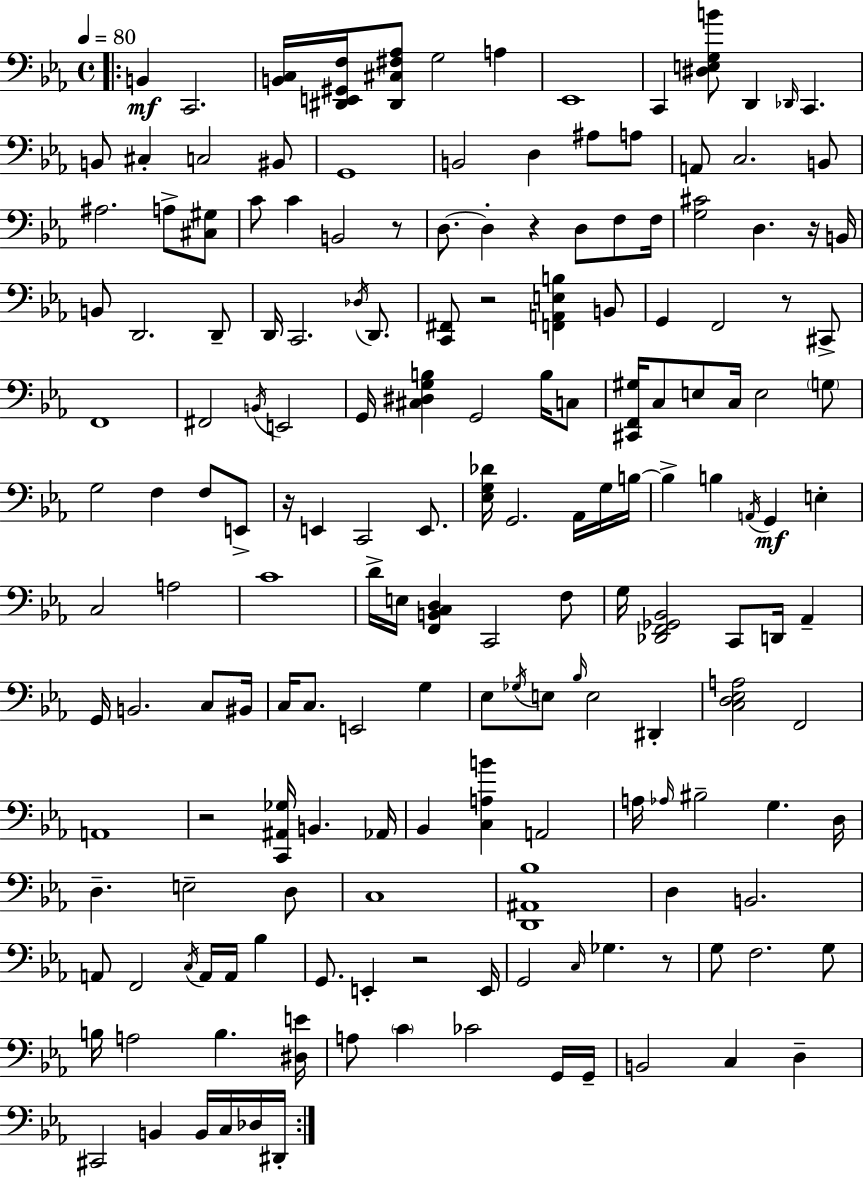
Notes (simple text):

B2/q C2/h. [B2,C3]/s [D#2,E2,G#2,F3]/s [D#2,C#3,F#3,Ab3]/e G3/h A3/q Eb2/w C2/q [D#3,E3,G3,B4]/e D2/q {Db2/s} C2/q. B2/e C#3/q C3/h B#2/e G2/w B2/h D3/q A#3/e A3/e A2/e C3/h. B2/e A#3/h. A3/e [C#3,G#3]/e C4/e C4/q B2/h R/e D3/e. D3/q R/q D3/e F3/e F3/s [G3,C#4]/h D3/q. R/s B2/s B2/e D2/h. D2/e D2/s C2/h. {Db3/s} D2/e. [C2,F#2]/e R/h [F2,A2,E3,B3]/q B2/e G2/q F2/h R/e C#2/e F2/w F#2/h {B2/s} E2/h G2/s [C#3,D#3,G3,B3]/q G2/h B3/s C3/e [C#2,F2,G#3]/s C3/e E3/e C3/s E3/h G3/e G3/h F3/q F3/e E2/e R/s E2/q C2/h E2/e. [Eb3,G3,Db4]/s G2/h. Ab2/s G3/s B3/s B3/q B3/q {A2/s} G2/q E3/q C3/h A3/h C4/w D4/s E3/s [F2,B2,C3,D3]/q C2/h F3/e G3/s [Db2,F2,Gb2,Bb2]/h C2/e D2/s Ab2/q G2/s B2/h. C3/e B#2/s C3/s C3/e. E2/h G3/q Eb3/e {Gb3/s} E3/e {Bb3/s} E3/h D#2/q [C3,D3,Eb3,A3]/h F2/h A2/w R/h [C2,A#2,Gb3]/s B2/q. Ab2/s Bb2/q [C3,A3,B4]/q A2/h A3/s {Ab3/s} B#3/h G3/q. D3/s D3/q. E3/h D3/e C3/w [D2,A#2,Bb3]/w D3/q B2/h. A2/e F2/h {C3/s} A2/s A2/s Bb3/q G2/e. E2/q R/h E2/s G2/h {C3/s} Gb3/q. R/e G3/e F3/h. G3/e B3/s A3/h B3/q. [D#3,E4]/s A3/e C4/q Cb4/h G2/s G2/s B2/h C3/q D3/q C#2/h B2/q B2/s C3/s Db3/s D#2/s